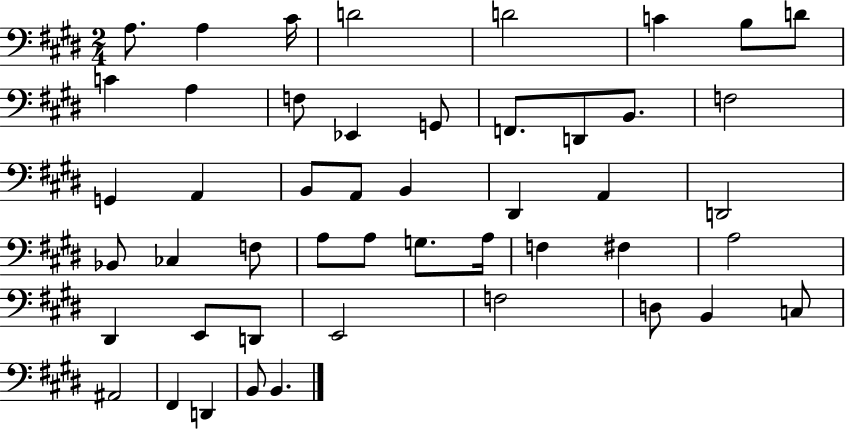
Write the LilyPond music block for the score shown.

{
  \clef bass
  \numericTimeSignature
  \time 2/4
  \key e \major
  a8. a4 cis'16 | d'2 | d'2 | c'4 b8 d'8 | \break c'4 a4 | f8 ees,4 g,8 | f,8. d,8 b,8. | f2 | \break g,4 a,4 | b,8 a,8 b,4 | dis,4 a,4 | d,2 | \break bes,8 ces4 f8 | a8 a8 g8. a16 | f4 fis4 | a2 | \break dis,4 e,8 d,8 | e,2 | f2 | d8 b,4 c8 | \break ais,2 | fis,4 d,4 | b,8 b,4. | \bar "|."
}